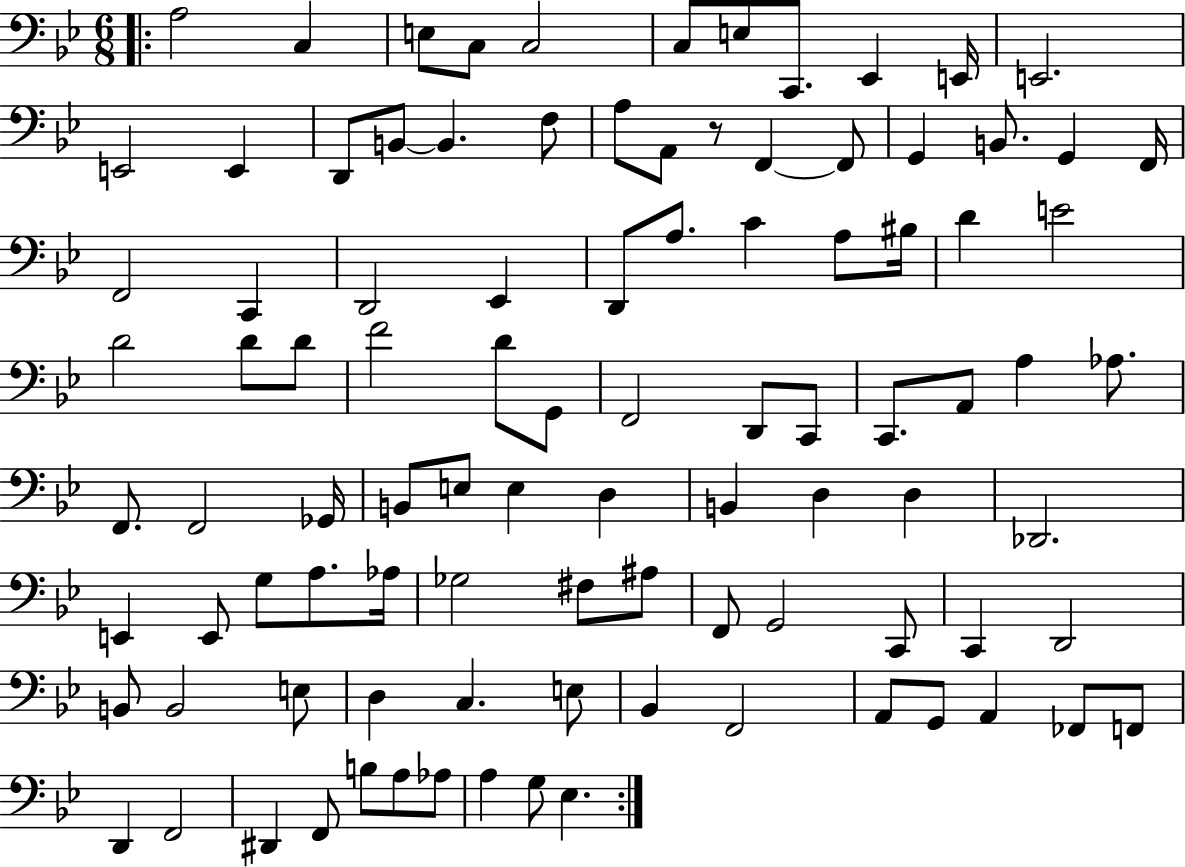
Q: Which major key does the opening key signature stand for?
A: Bb major